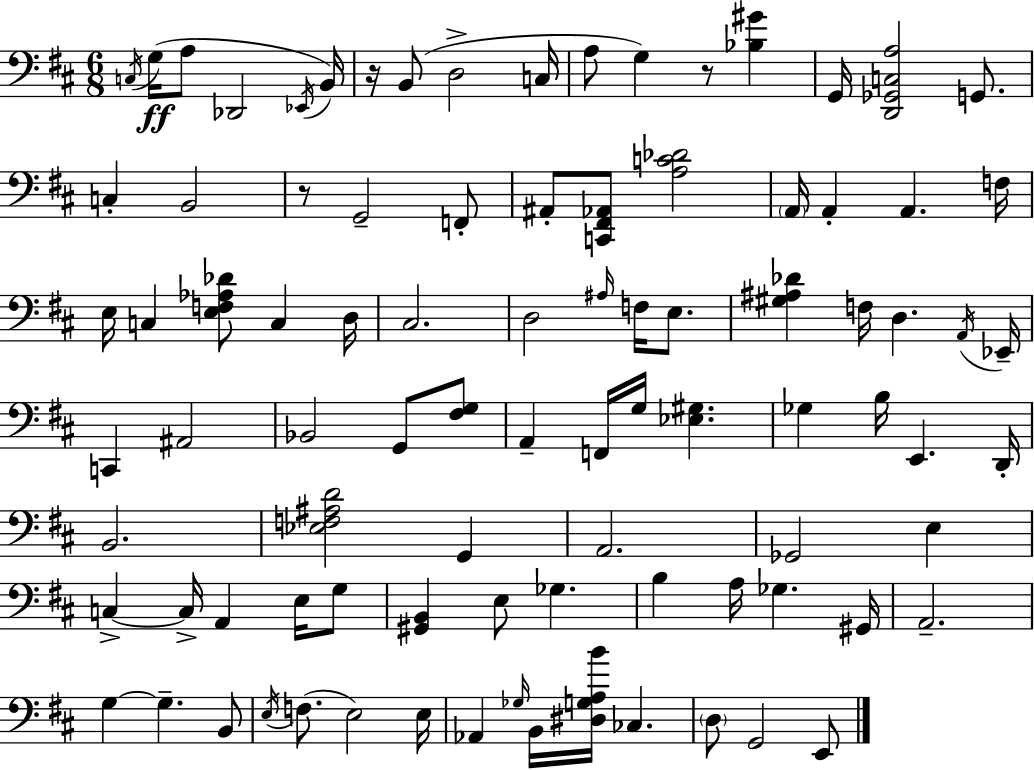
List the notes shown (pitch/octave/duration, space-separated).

{C3/s} G3/s A3/e Db2/h {Eb2/s} B2/s R/s B2/e D3/h C3/s A3/e G3/q R/e [Bb3,G#4]/q G2/s [D2,Gb2,C3,A3]/h G2/e. C3/q B2/h R/e G2/h F2/e A#2/e [C2,F#2,Ab2]/e [A3,C4,Db4]/h A2/s A2/q A2/q. F3/s E3/s C3/q [E3,F3,Ab3,Db4]/e C3/q D3/s C#3/h. D3/h {A#3/s} F3/s E3/e. [G#3,A#3,Db4]/q F3/s D3/q. {A2/s} Eb2/s C2/q A#2/h Bb2/h G2/e [F#3,G3]/e A2/q F2/s G3/s [Eb3,G#3]/q. Gb3/q B3/s E2/q. D2/s B2/h. [Eb3,F3,A#3,D4]/h G2/q A2/h. Gb2/h E3/q C3/q C3/s A2/q E3/s G3/e [G#2,B2]/q E3/e Gb3/q. B3/q A3/s Gb3/q. G#2/s A2/h. G3/q G3/q. B2/e {E3/s} F3/e. E3/h E3/s Ab2/q {Gb3/s} B2/s [D#3,G3,A3,B4]/s Cb3/q. D3/e G2/h E2/e